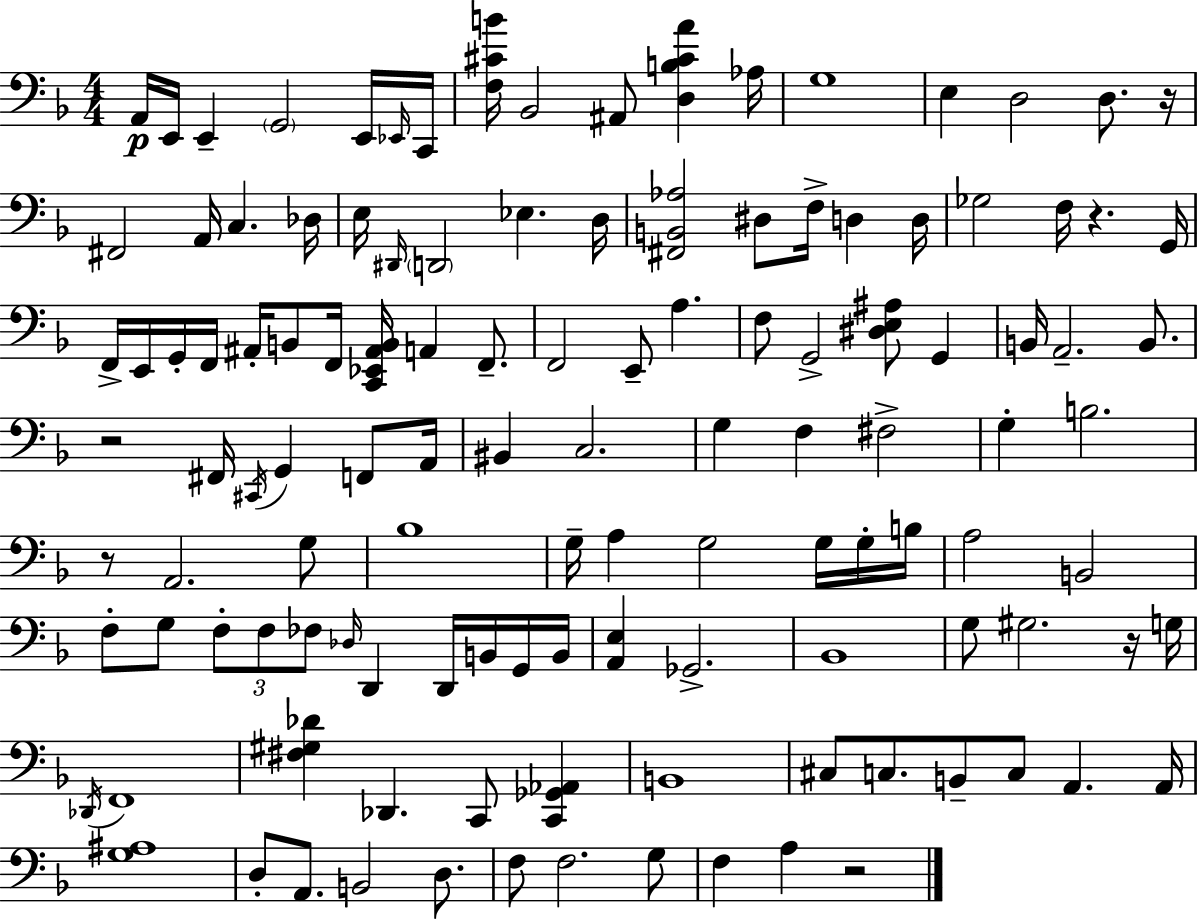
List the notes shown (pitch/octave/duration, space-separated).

A2/s E2/s E2/q G2/h E2/s {Eb2/s} C2/s [F3,C#4,B4]/s Bb2/h A#2/e [D3,B3,C#4,A4]/q Ab3/s G3/w E3/q D3/h D3/e. R/s F#2/h A2/s C3/q. Db3/s E3/s {D#2/s} D2/h Eb3/q. D3/s [F#2,B2,Ab3]/h D#3/e F3/s D3/q D3/s Gb3/h F3/s R/q. G2/s F2/s E2/s G2/s F2/s A#2/s B2/e F2/s [C2,Eb2,A#2,B2]/s A2/q F2/e. F2/h E2/e A3/q. F3/e G2/h [D#3,E3,A#3]/e G2/q B2/s A2/h. B2/e. R/h F#2/s {C#2/s} G2/q F2/e A2/s B#2/q C3/h. G3/q F3/q F#3/h G3/q B3/h. R/e A2/h. G3/e Bb3/w G3/s A3/q G3/h G3/s G3/s B3/s A3/h B2/h F3/e G3/e 3(F3/e F3/e Fb3/e) {Db3/s} D2/q D2/s B2/s G2/s B2/s [A2,E3]/q Gb2/h. Bb2/w G3/e G#3/h. R/s G3/s {Db2/s} F2/w [F#3,G#3,Db4]/q Db2/q. C2/e [C2,Gb2,Ab2]/q B2/w C#3/e C3/e. B2/e C3/e A2/q. A2/s [G3,A#3]/w D3/e A2/e. B2/h D3/e. F3/e F3/h. G3/e F3/q A3/q R/h